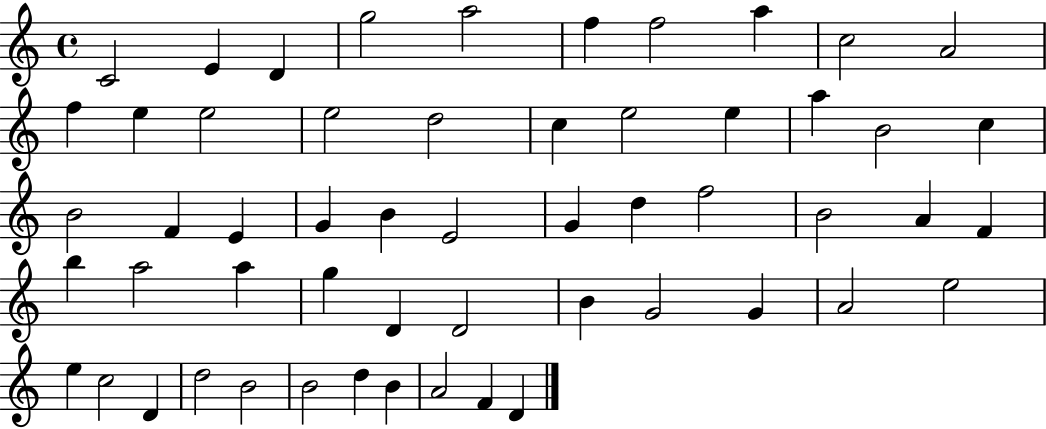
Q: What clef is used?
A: treble